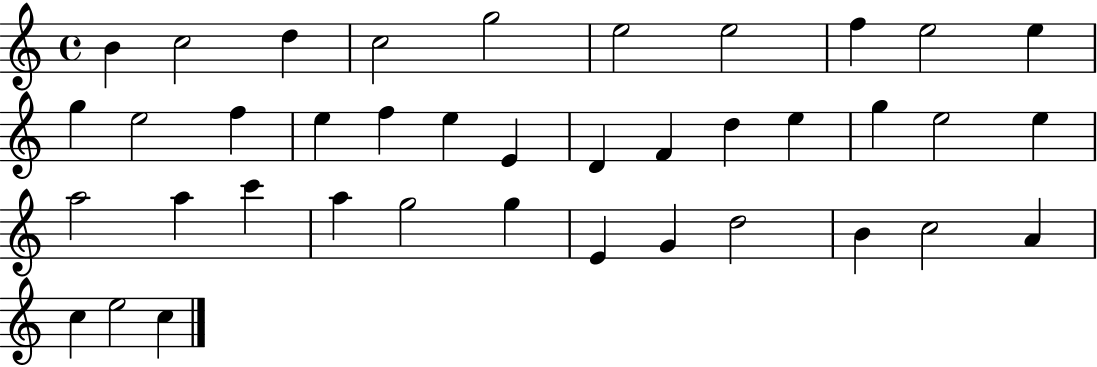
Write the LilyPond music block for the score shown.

{
  \clef treble
  \time 4/4
  \defaultTimeSignature
  \key c \major
  b'4 c''2 d''4 | c''2 g''2 | e''2 e''2 | f''4 e''2 e''4 | \break g''4 e''2 f''4 | e''4 f''4 e''4 e'4 | d'4 f'4 d''4 e''4 | g''4 e''2 e''4 | \break a''2 a''4 c'''4 | a''4 g''2 g''4 | e'4 g'4 d''2 | b'4 c''2 a'4 | \break c''4 e''2 c''4 | \bar "|."
}